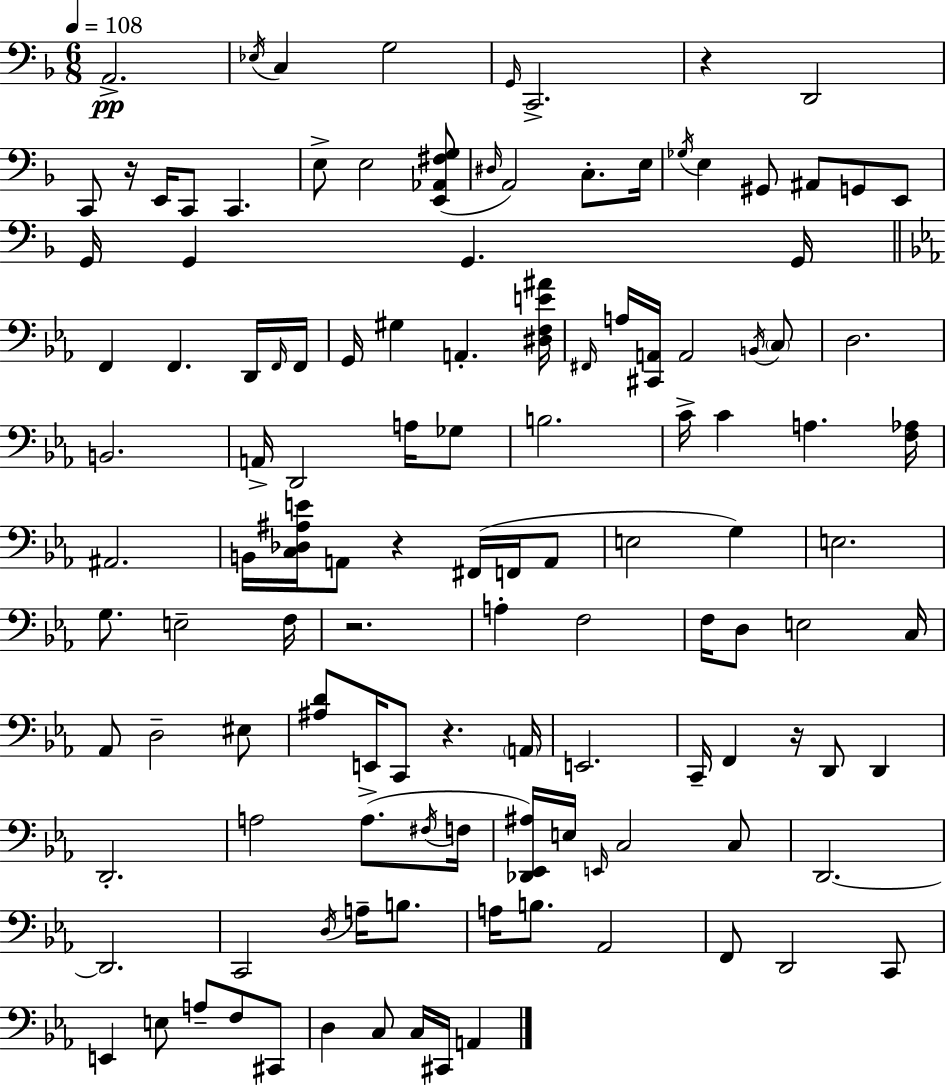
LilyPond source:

{
  \clef bass
  \numericTimeSignature
  \time 6/8
  \key f \major
  \tempo 4 = 108
  a,2.->\pp | \acciaccatura { ees16 } c4 g2 | \grace { g,16 } c,2.-> | r4 d,2 | \break c,8 r16 e,16 c,8 c,4. | e8-> e2 <e, aes, fis g>8( | \grace { dis16 } a,2) c8.-. e16 | \acciaccatura { ges16 } e4 gis,8 ais,8 g,8 e,8 | \break g,16 g,4 g,4. g,16 | \bar "||" \break \key ees \major f,4 f,4. d,16 \grace { f,16 } f,16 | g,16 gis4 a,4.-. <dis f e' ais'>16 | \grace { fis,16 } a16 <cis, a,>16 a,2 \acciaccatura { b,16 } \parenthesize c8 | d2. | \break b,2. | a,16-> d,2 a16 ges8 | b2. | c'16-> c'4 a4. <f aes>16 | \break ais,2. | b,16 <c des ais e'>16 a,8 r4 fis,16( f,16 a,8 | e2 g4) | e2. | \break g8. e2-- f16 | r2. | a4-. f2 | f16 d8 e2 c16 | \break aes,8 d2-- eis8 | <ais d'>8 e,16 c,8 r4. \parenthesize a,16 | e,2. | c,16-- f,4 r16 d,8 d,4 | \break d,2.-. | a2 a8.->( \acciaccatura { fis16 } f16 | <des, ees, ais>16) e16 \grace { e,16 } c2 c8 | d,2.~ | \break d,2. | c,2 \acciaccatura { d16 } a16-- b8. | a16 b8. aes,2 | f,8 d,2 c,8 | \break e,4 e8 a8-- f8 cis,8 | d4 c8 c16 cis,16 a,4 | \bar "|."
}